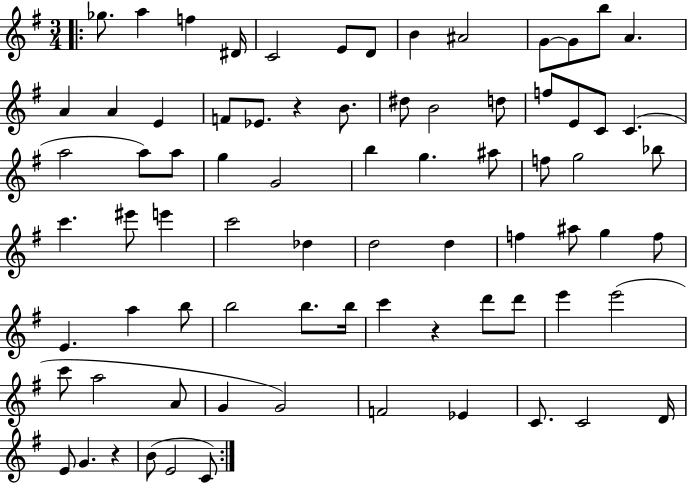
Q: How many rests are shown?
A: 3